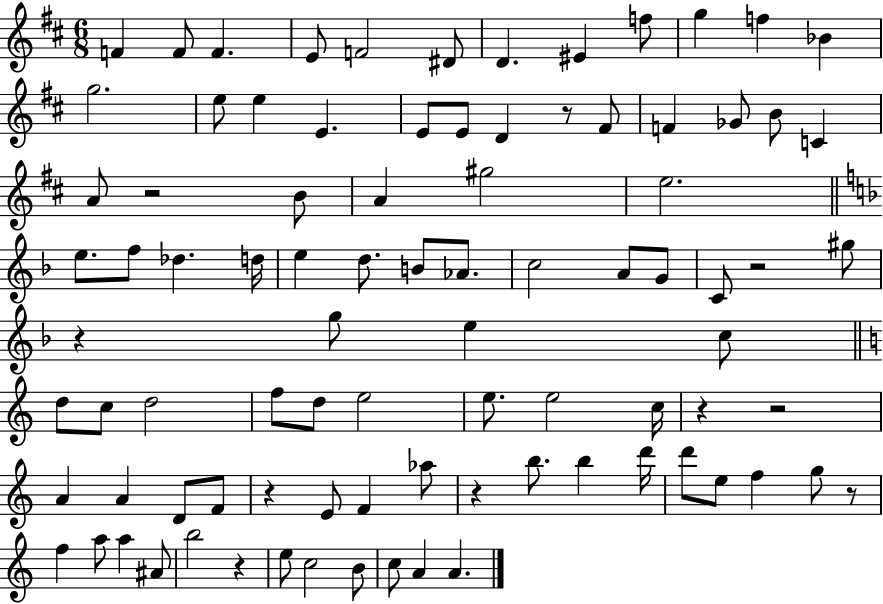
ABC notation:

X:1
T:
M:6/8
L:1/8
K:D
=F2 =F =F3 | E =F4 ^D | D3 ^E2 =f | g2 =f2 _B2 |
g6 | e e2 E3 | E E D2 z F | =F2 _G B =C2 |
A z4 B | A2 ^g4 | e6 ||
K:Dm
e3/2 f _d3 =d/2 | e2 d3/2 =B _A3/2 | c4 A G | C z4 ^g |
z2 g e2 c ||
K:C
d c d4 | f d e4 | e3/2 e4 c/2 | z2 z4 |
A2 A2 D F | z2 E F2 _a | z2 b3/2 b2 d'/2 | d' e f2 g z |
f2 a a2 ^A | b4 z2 | e c4 B | c A2 A3 |]